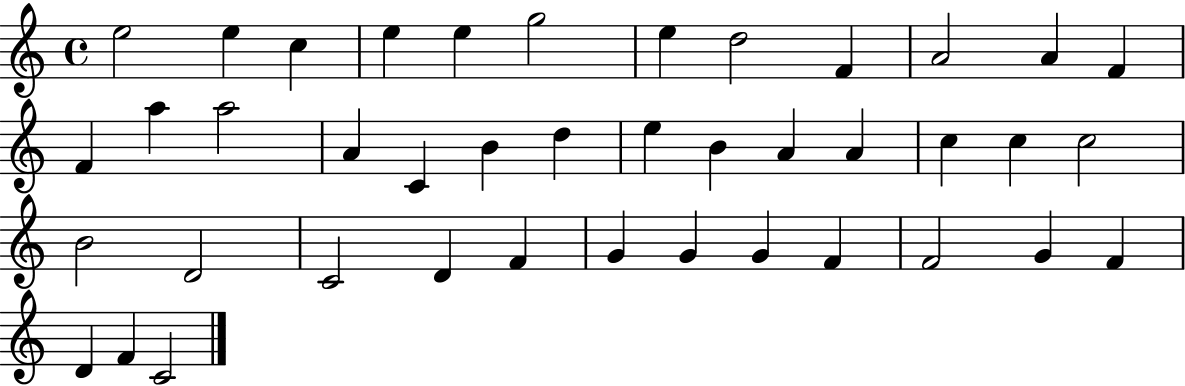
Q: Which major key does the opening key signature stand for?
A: C major